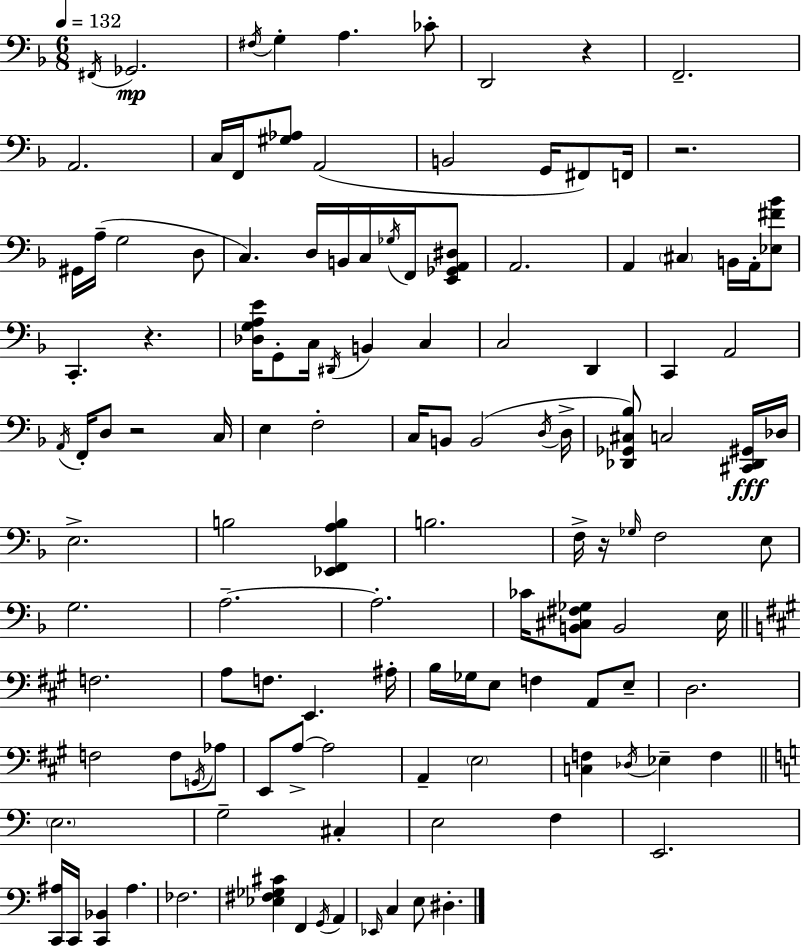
{F#2/s} Gb2/h. {F#3/s} G3/q A3/q. Cb4/e D2/h R/q F2/h. A2/h. C3/s F2/s [G#3,Ab3]/e A2/h B2/h G2/s F#2/e F2/s R/h. G#2/s A3/s G3/h D3/e C3/q. D3/s B2/s C3/s {Gb3/s} F2/s [E2,Gb2,A2,D#3]/e A2/h. A2/q C#3/q B2/s A2/s [Eb3,F#4,Bb4]/e C2/q. R/q. [Db3,G3,A3,E4]/s G2/e C3/s {D#2/s} B2/q C3/q C3/h D2/q C2/q A2/h {A2/s} F2/s D3/e R/h C3/s E3/q F3/h C3/s B2/e B2/h {D3/s} D3/s [Db2,Gb2,C#3,Bb3]/e C3/h [C#2,Db2,G#2]/s Db3/s E3/h. B3/h [Eb2,F2,A3,B3]/q B3/h. F3/s R/s {Gb3/s} F3/h E3/e G3/h. A3/h. A3/h. Cb4/s [B2,C#3,F#3,Gb3]/e B2/h E3/s F3/h. A3/e F3/e. E2/q. A#3/s B3/s Gb3/s E3/e F3/q A2/e E3/e D3/h. F3/h F3/e {G2/s} Ab3/e E2/e A3/e A3/h A2/q E3/h [C3,F3]/q {Db3/s} Eb3/q F3/q E3/h. G3/h C#3/q E3/h F3/q E2/h. [C2,A#3]/s C2/s [C2,Bb2]/q A#3/q. Fb3/h. [Eb3,F#3,Gb3,C#4]/q F2/q {G2/s} A2/q {Eb2/s} C3/q E3/e D#3/q.